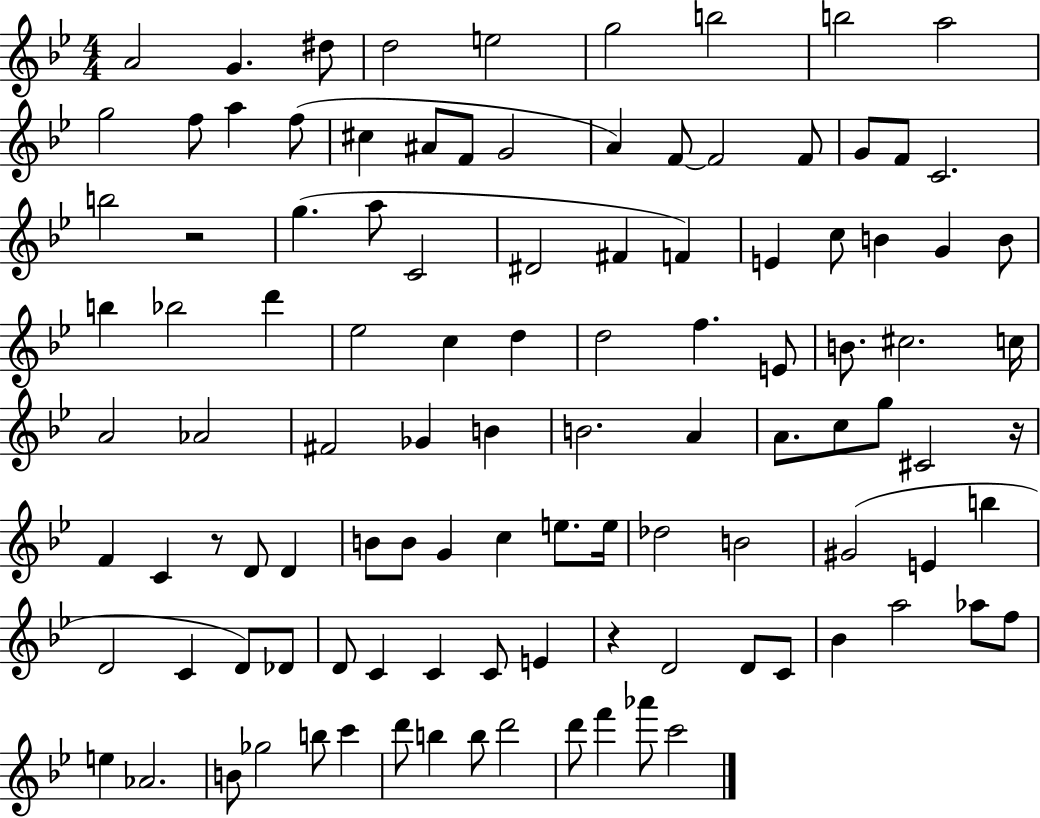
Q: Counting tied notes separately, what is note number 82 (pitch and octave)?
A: C4